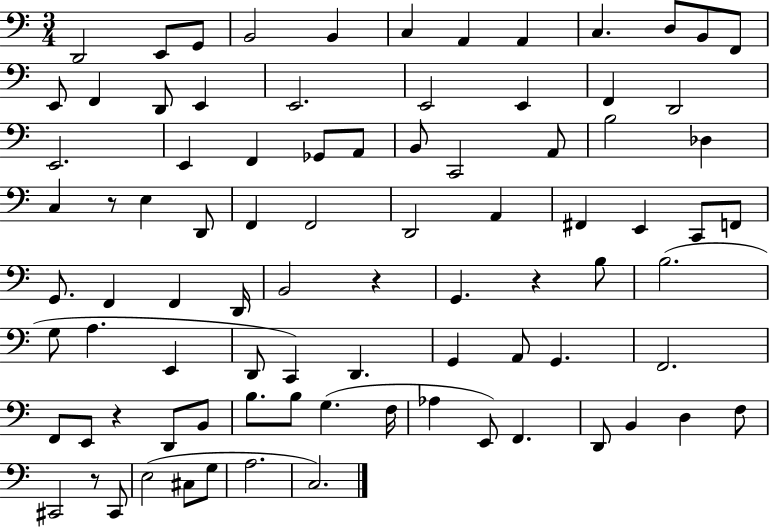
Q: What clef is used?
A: bass